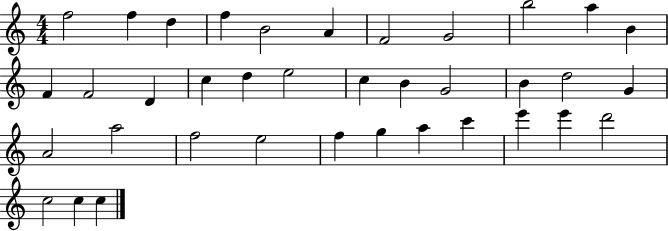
{
  \clef treble
  \numericTimeSignature
  \time 4/4
  \key c \major
  f''2 f''4 d''4 | f''4 b'2 a'4 | f'2 g'2 | b''2 a''4 b'4 | \break f'4 f'2 d'4 | c''4 d''4 e''2 | c''4 b'4 g'2 | b'4 d''2 g'4 | \break a'2 a''2 | f''2 e''2 | f''4 g''4 a''4 c'''4 | e'''4 e'''4 d'''2 | \break c''2 c''4 c''4 | \bar "|."
}